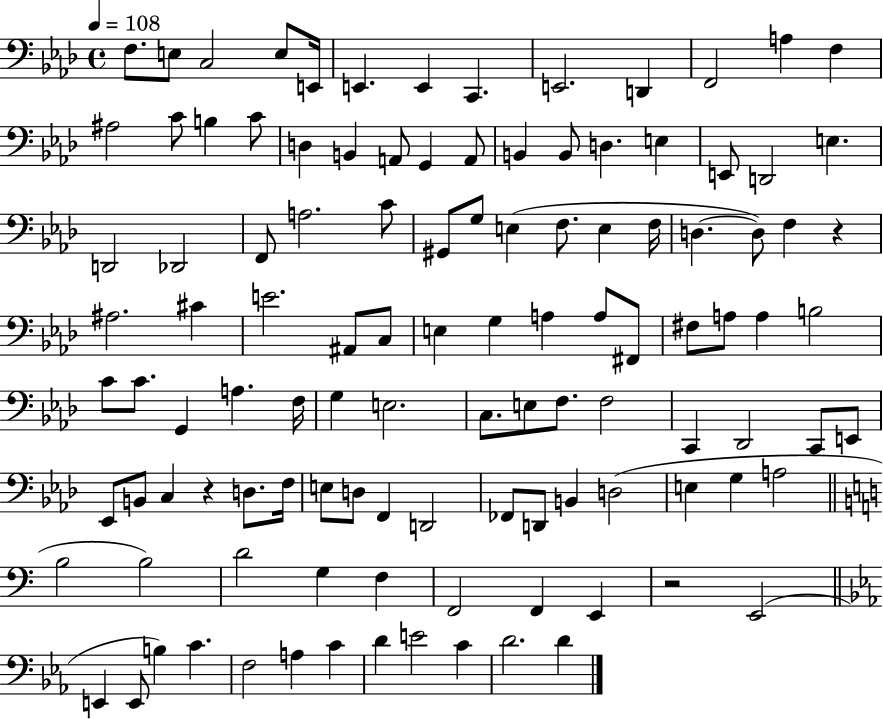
X:1
T:
M:C
L:1/8
Q:1/4=108
K:Ab clef=bass
F,3/2 =E, C,4 =E, =E,,/2 | =E,,3 =E,,2 C,,3 | =E,,6 =D,,2 | F,,4 =A,2 F,2 |
^A,4 C =B,2 C | =D,2 =B,,2 =A,, G,,2 =A,, | =B,,2 =B,, =D,3 =E,2 | =E,, =D,,4 =E,3 |
=D,,4 _D,,4 | F,, =A,6 C | ^G,, =G, (=E,2 F,3/2 =E,2 F,/2 | =D,3- =D,) F,2 z2 |
^A,6 ^C2 | =E6 ^A,, C, | =E,2 G,2 =A,2 =A, ^F,, | ^F, =A, =A,2 =B,4 |
C C3/2 G,,2 =A,3 F,/2 | G,2 =E,6 | C,3/2 =E, F,3/2 F,4 | C,,2 D,,4 C,, =E,, |
E,, =B,, C,2 z2 =D,3/2 F,/2 | =E, =D, F,,2 =D,,4 | _F,, =D,, =B,,2 (=D,4 | =E,2 G,2 =A,4 ||
K:C clef=bass
B,4 B,4) | D4 G,2 F,2 | F,,4 F,,2 E,,2 | z4 (E,,4 ||
K:Eb clef=bass
=E,,2 =E,, =B,2) C3 | F,4 =A,2 C2 | D2 =E4 C2 | D6 D2 |]